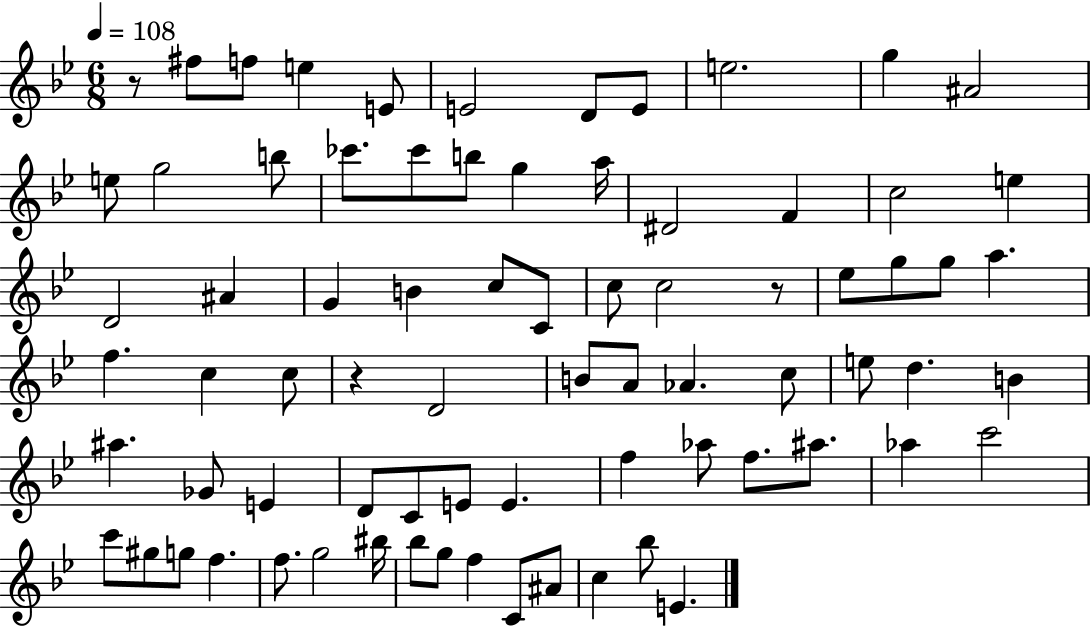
X:1
T:
M:6/8
L:1/8
Q:1/4=108
K:Bb
z ^f =f =e2 =E | =E4 D =E | =e6 | g2 ^A4 |
=e g4 =b | _c'3/2 _c' =b g2 a/2 | ^D4 F2 | c4 =e2 |
D4 ^A2 | G2 =B2 c C | c c4 z | e g g a3 |
f3 c2 c | z2 D4 | =B A _A3 c | =e d3 =B2 |
^a3 _G =E2 | D C =E =E3 | f2 _a f3/2 ^a3/2 | _a2 c'4 |
c' ^g =g f3 | f3/2 g4 ^b/2 | b g f2 C ^A | c2 b =E3 |]